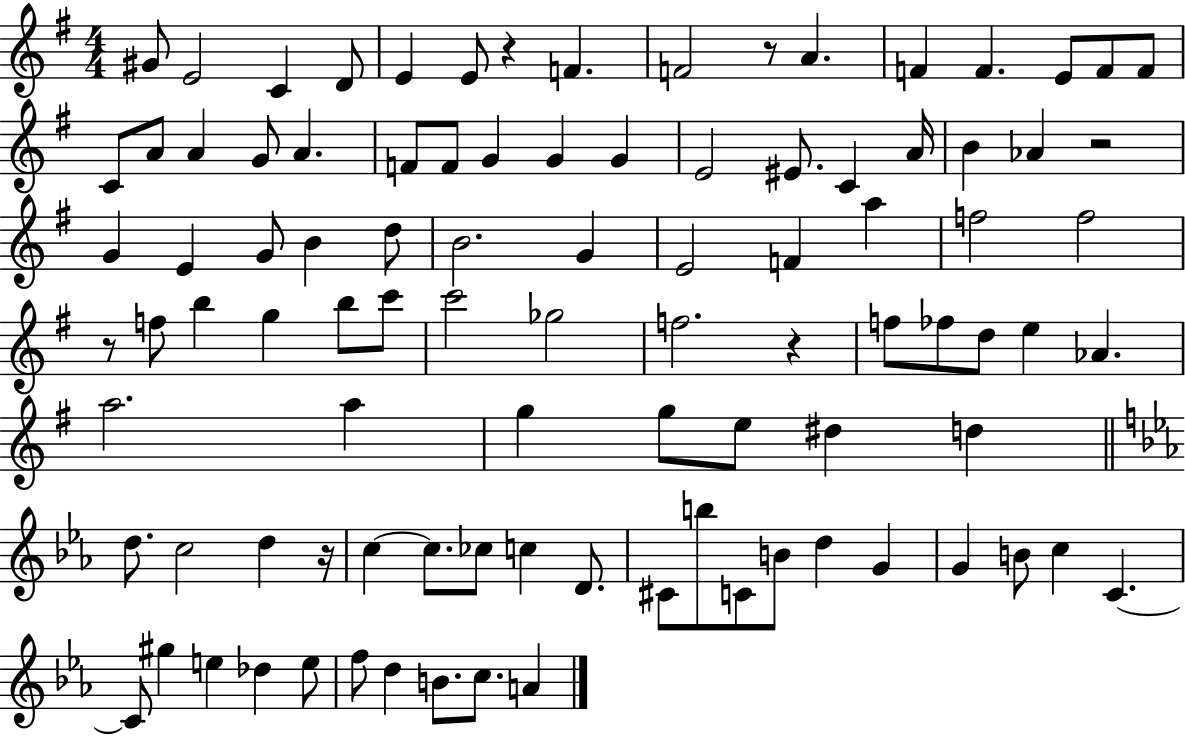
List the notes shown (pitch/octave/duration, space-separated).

G#4/e E4/h C4/q D4/e E4/q E4/e R/q F4/q. F4/h R/e A4/q. F4/q F4/q. E4/e F4/e F4/e C4/e A4/e A4/q G4/e A4/q. F4/e F4/e G4/q G4/q G4/q E4/h E#4/e. C4/q A4/s B4/q Ab4/q R/h G4/q E4/q G4/e B4/q D5/e B4/h. G4/q E4/h F4/q A5/q F5/h F5/h R/e F5/e B5/q G5/q B5/e C6/e C6/h Gb5/h F5/h. R/q F5/e Fb5/e D5/e E5/q Ab4/q. A5/h. A5/q G5/q G5/e E5/e D#5/q D5/q D5/e. C5/h D5/q R/s C5/q C5/e. Cb5/e C5/q D4/e. C#4/e B5/e C4/e B4/e D5/q G4/q G4/q B4/e C5/q C4/q. C4/e G#5/q E5/q Db5/q E5/e F5/e D5/q B4/e. C5/e. A4/q